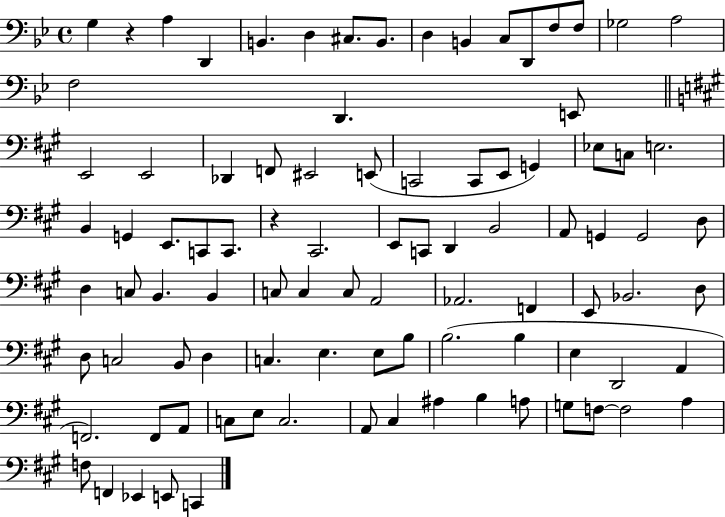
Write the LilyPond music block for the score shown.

{
  \clef bass
  \time 4/4
  \defaultTimeSignature
  \key bes \major
  g4 r4 a4 d,4 | b,4. d4 cis8. b,8. | d4 b,4 c8 d,8 f8 f8 | ges2 a2 | \break f2 d,4. e,8 | \bar "||" \break \key a \major e,2 e,2 | des,4 f,8 eis,2 e,8( | c,2 c,8 e,8 g,4) | ees8 c8 e2. | \break b,4 g,4 e,8. c,8 c,8. | r4 cis,2. | e,8 c,8 d,4 b,2 | a,8 g,4 g,2 d8 | \break d4 c8 b,4. b,4 | c8 c4 c8 a,2 | aes,2. f,4 | e,8 bes,2. d8 | \break d8 c2 b,8 d4 | c4. e4. e8 b8 | b2.( b4 | e4 d,2 a,4 | \break f,2.) f,8 a,8 | c8 e8 c2. | a,8 cis4 ais4 b4 a8 | g8 f8~ f2 a4 | \break f8 f,4 ees,4 e,8 c,4 | \bar "|."
}